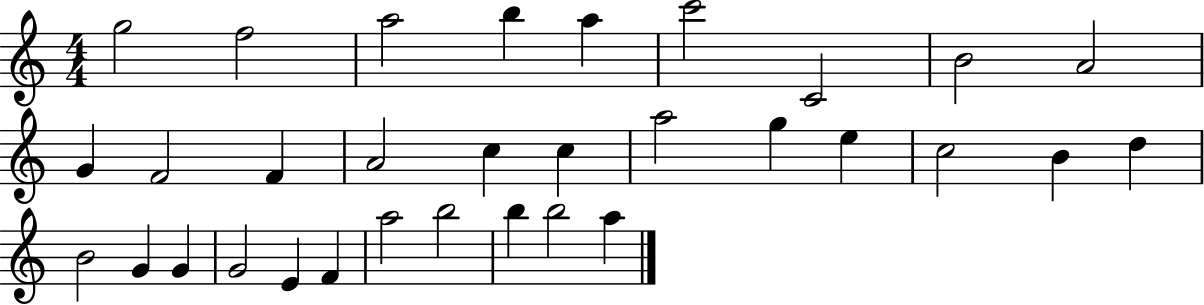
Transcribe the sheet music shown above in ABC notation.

X:1
T:
M:4/4
L:1/8
K:C
g4 f4 | a4 b2 a2 | c'4 C4 | B4 A4 |
G2 F4 F2 | A4 c2 c2 | a4 g2 e2 | c4 B2 d2 |
B4 G2 G2 | G4 E2 F2 | a4 b4 | b2 b4 a2 |]